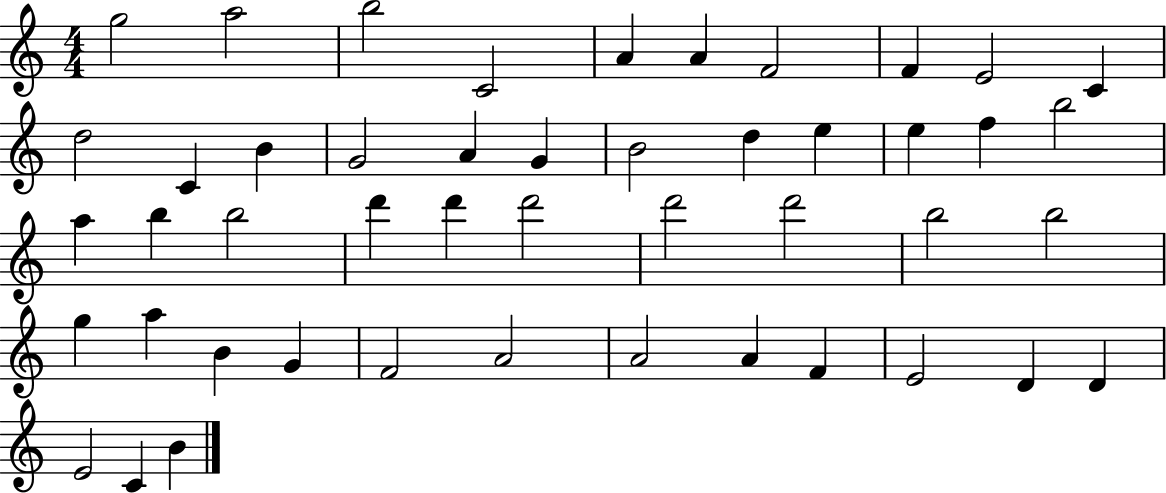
G5/h A5/h B5/h C4/h A4/q A4/q F4/h F4/q E4/h C4/q D5/h C4/q B4/q G4/h A4/q G4/q B4/h D5/q E5/q E5/q F5/q B5/h A5/q B5/q B5/h D6/q D6/q D6/h D6/h D6/h B5/h B5/h G5/q A5/q B4/q G4/q F4/h A4/h A4/h A4/q F4/q E4/h D4/q D4/q E4/h C4/q B4/q